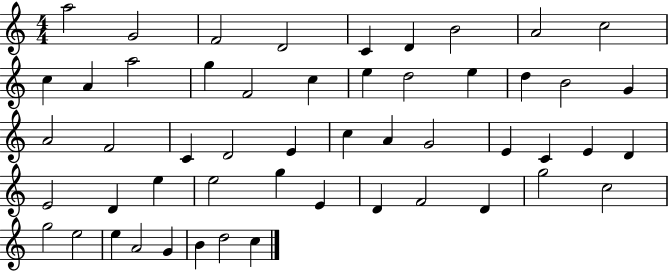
X:1
T:
M:4/4
L:1/8
K:C
a4 G4 | F4 D4 | C2 D2 B4 | A4 c4 |
c2 A2 a4 | g2 F4 c2 | e2 d4 e2 | d2 B4 G2 |
A4 F4 | C2 D4 E2 | c2 A2 G4 | E2 C2 E2 D2 |
E4 D2 e2 | e4 g2 E2 | D2 F4 D2 | g4 c4 |
g4 e4 | e2 A4 G2 | B2 d4 c2 |]